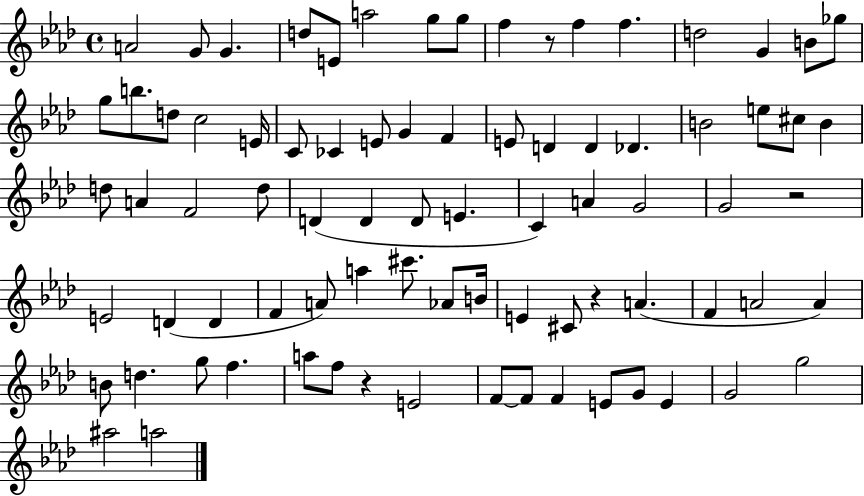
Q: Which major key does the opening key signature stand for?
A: Ab major